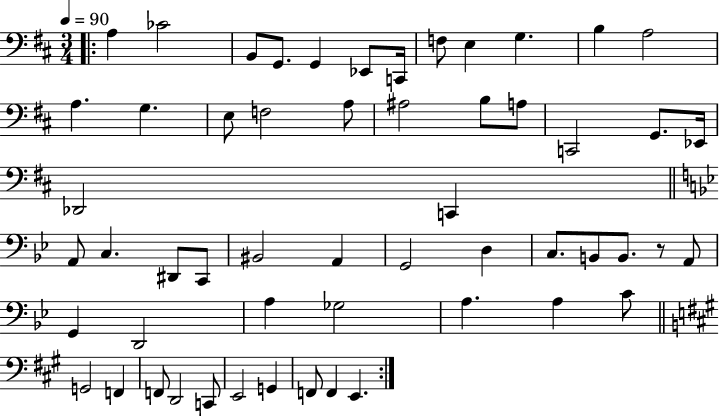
A3/q Cb4/h B2/e G2/e. G2/q Eb2/e C2/s F3/e E3/q G3/q. B3/q A3/h A3/q. G3/q. E3/e F3/h A3/e A#3/h B3/e A3/e C2/h G2/e. Eb2/s Db2/h C2/q A2/e C3/q. D#2/e C2/e B#2/h A2/q G2/h D3/q C3/e. B2/e B2/e. R/e A2/e G2/q D2/h A3/q Gb3/h A3/q. A3/q C4/e G2/h F2/q F2/e D2/h C2/e E2/h G2/q F2/e F2/q E2/q.